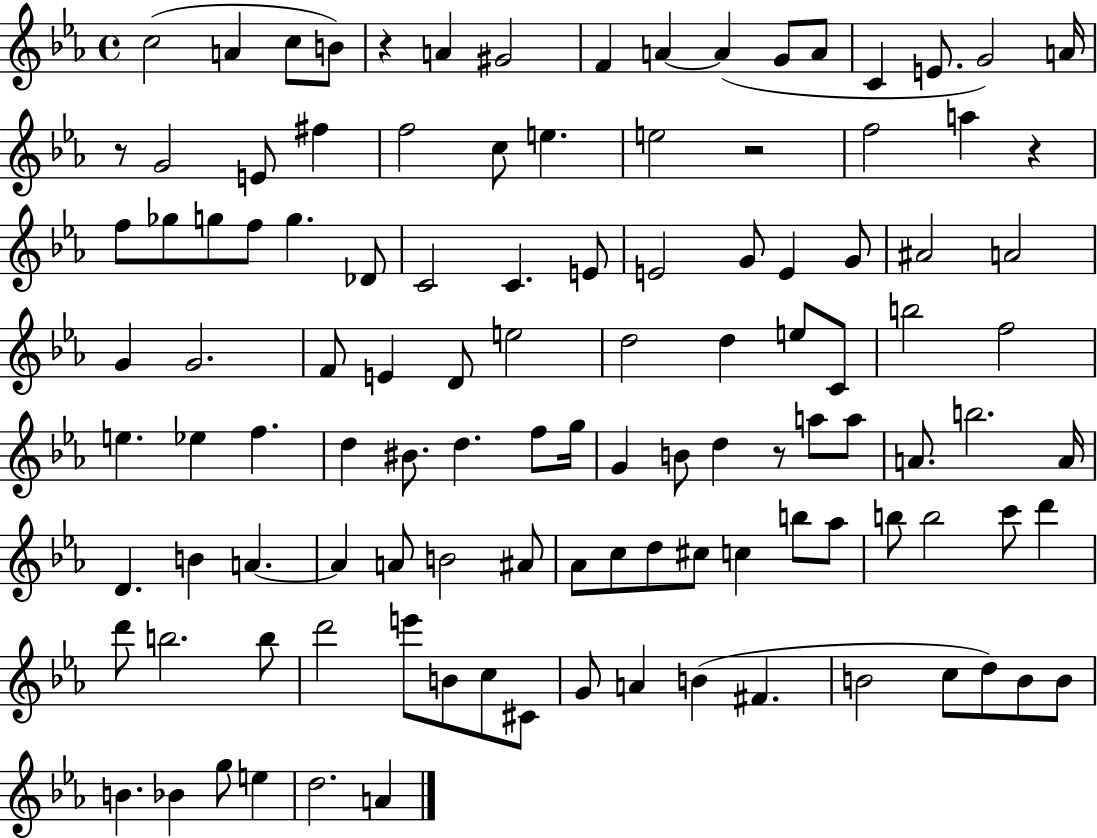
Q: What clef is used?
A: treble